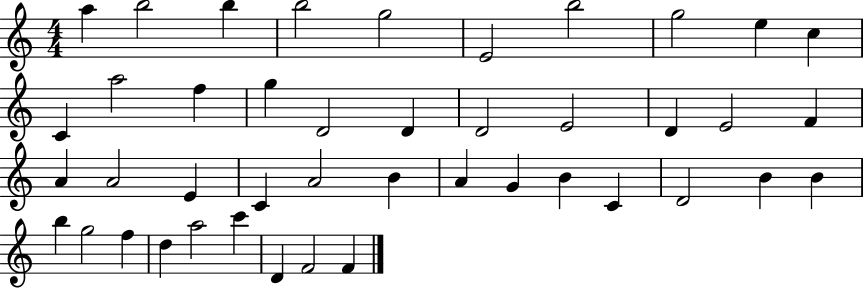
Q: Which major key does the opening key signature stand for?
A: C major